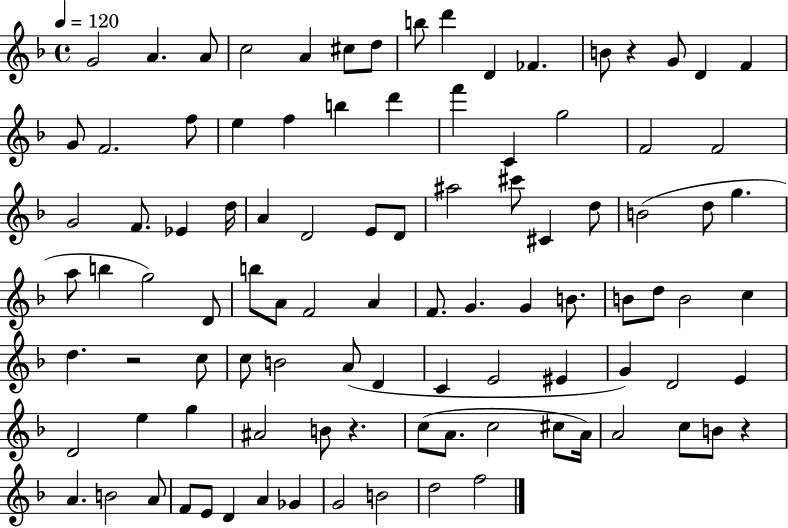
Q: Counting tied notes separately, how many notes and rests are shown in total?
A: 99